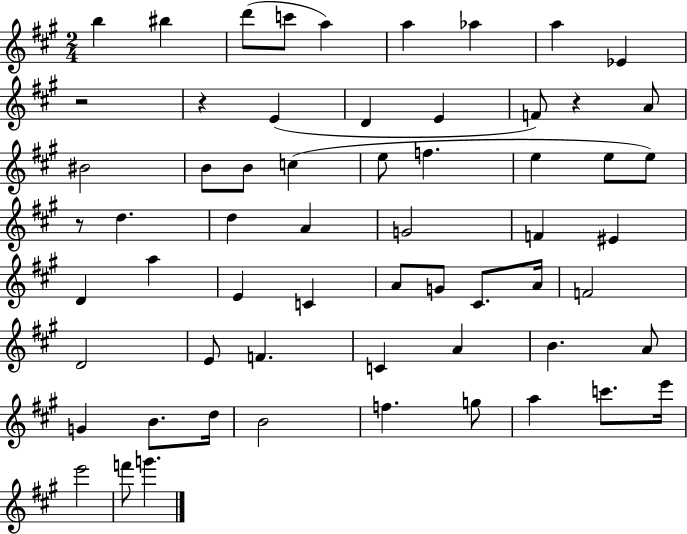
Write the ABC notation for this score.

X:1
T:
M:2/4
L:1/8
K:A
b2 ^b2 | (d' =c' a2) | a2 _a2 | a2 _E2 |
z4 | z2 (E2 | D2 E2 | =F) z2 A |
^B4 | B B (=c2 | e =f3 | e2 e e) |
z d3 | d2 A2 | =G4 | =F2 ^E2 |
D2 a2 | E2 =C2 | A =G C3/2 A/2 | =F4 |
D4 | E =F3 | =C2 A2 | B3 A |
=G2 B3/2 d/2 | B4 | =f3 =g | a2 =c'3/2 e'/2 |
e'4 | =f' =g'3 |]